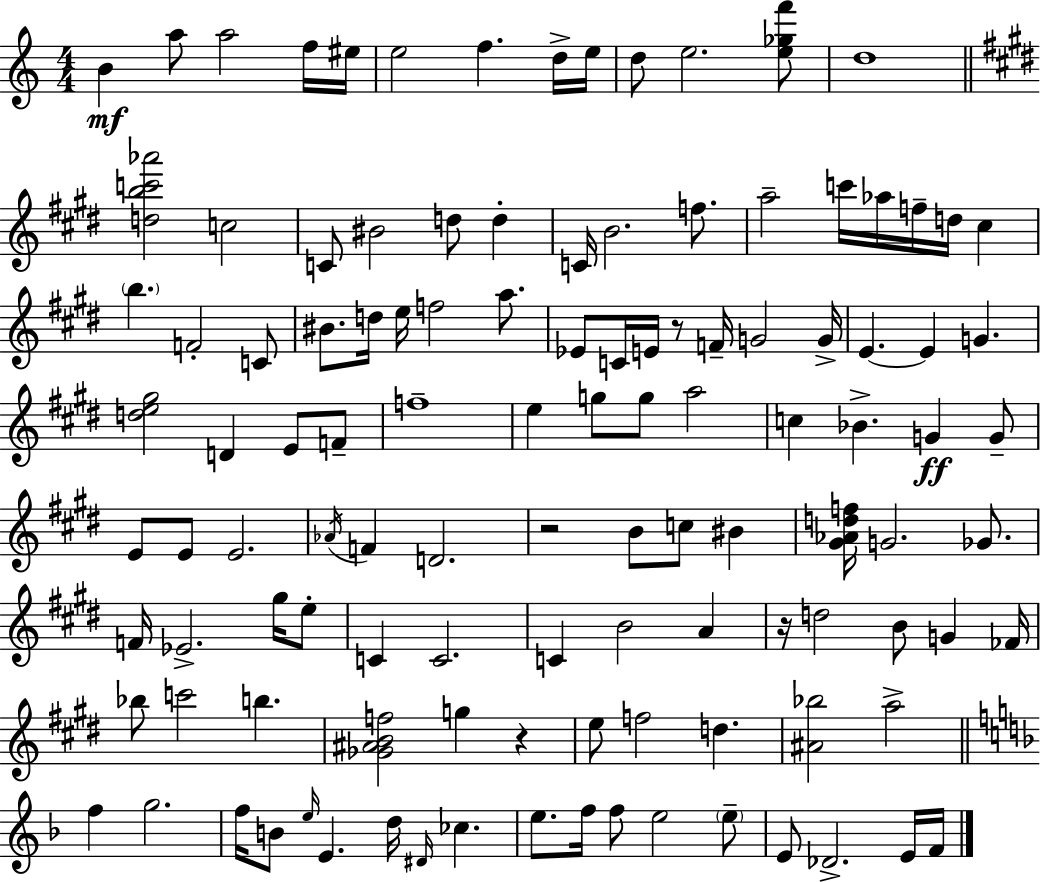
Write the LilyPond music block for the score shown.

{
  \clef treble
  \numericTimeSignature
  \time 4/4
  \key c \major
  b'4\mf a''8 a''2 f''16 eis''16 | e''2 f''4. d''16-> e''16 | d''8 e''2. <e'' ges'' f'''>8 | d''1 | \break \bar "||" \break \key e \major <d'' b'' c''' aes'''>2 c''2 | c'8 bis'2 d''8 d''4-. | c'16 b'2. f''8. | a''2-- c'''16 aes''16 f''16-- d''16 cis''4 | \break \parenthesize b''4. f'2-. c'8 | bis'8. d''16 e''16 f''2 a''8. | ees'8 c'16 e'16 r8 f'16-- g'2 g'16-> | e'4.~ e'4 g'4. | \break <d'' e'' gis''>2 d'4 e'8 f'8-- | f''1-- | e''4 g''8 g''8 a''2 | c''4 bes'4.-> g'4\ff g'8-- | \break e'8 e'8 e'2. | \acciaccatura { aes'16 } f'4 d'2. | r2 b'8 c''8 bis'4 | <gis' aes' d'' f''>16 g'2. ges'8. | \break f'16 ees'2.-> gis''16 e''8-. | c'4 c'2. | c'4 b'2 a'4 | r16 d''2 b'8 g'4 fes'16 | \break bes''8 c'''2 b''4. | <ges' ais' b' f''>2 g''4 r4 | e''8 f''2 d''4. | <ais' bes''>2 a''2-> | \break \bar "||" \break \key f \major f''4 g''2. | f''16 b'8 \grace { e''16 } e'4. d''16 \grace { dis'16 } ces''4. | e''8. f''16 f''8 e''2 \parenthesize e''8-- | e'8 des'2.-> e'16 f'16 | \break \bar "|."
}